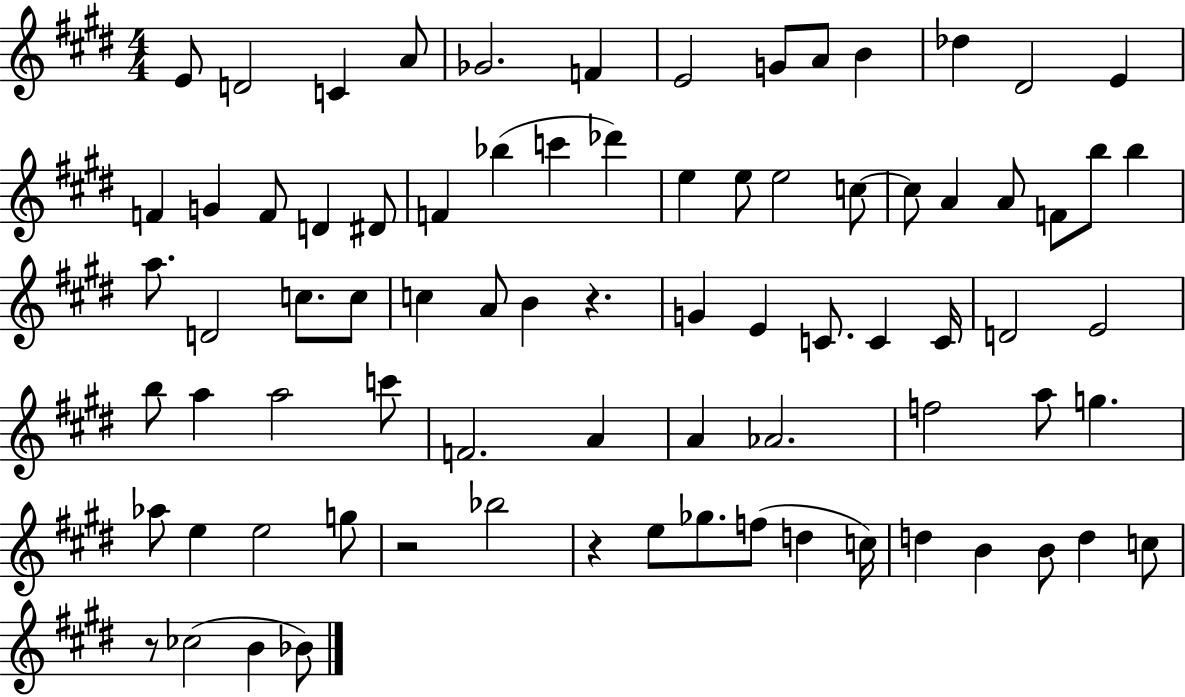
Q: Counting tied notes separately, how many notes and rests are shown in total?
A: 79